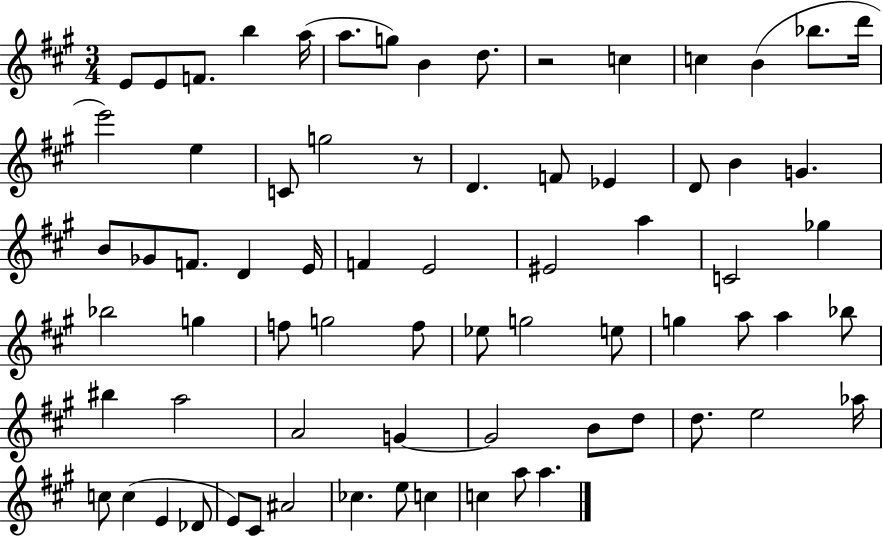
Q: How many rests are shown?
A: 2